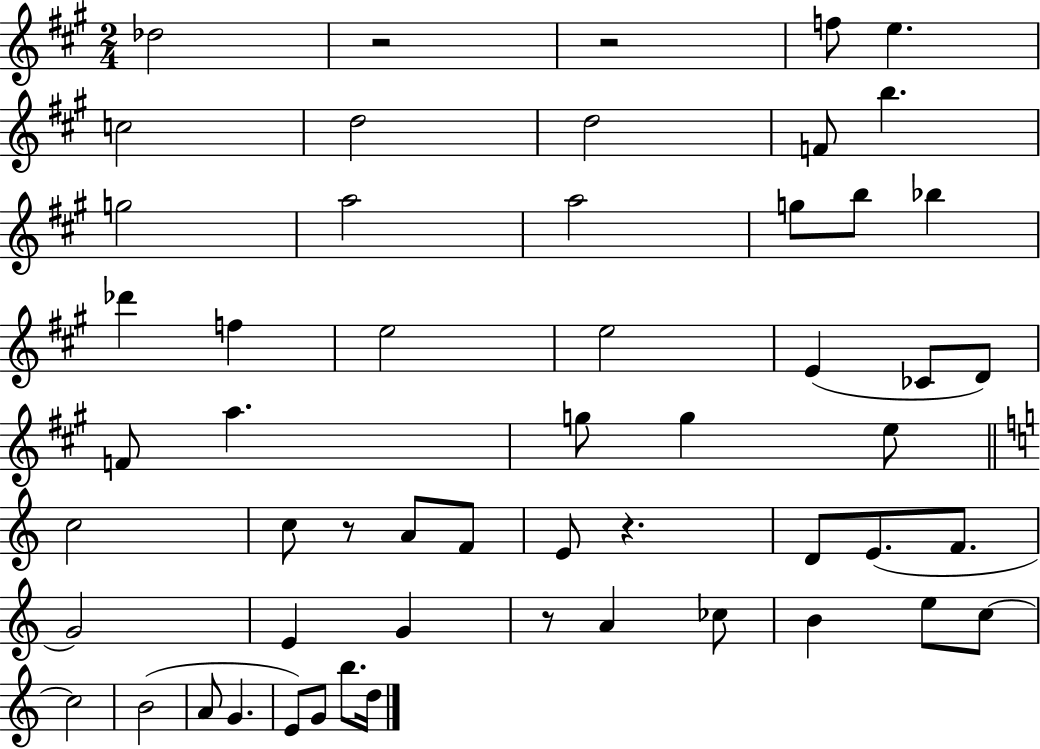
Db5/h R/h R/h F5/e E5/q. C5/h D5/h D5/h F4/e B5/q. G5/h A5/h A5/h G5/e B5/e Bb5/q Db6/q F5/q E5/h E5/h E4/q Cb4/e D4/e F4/e A5/q. G5/e G5/q E5/e C5/h C5/e R/e A4/e F4/e E4/e R/q. D4/e E4/e. F4/e. G4/h E4/q G4/q R/e A4/q Cb5/e B4/q E5/e C5/e C5/h B4/h A4/e G4/q. E4/e G4/e B5/e. D5/s